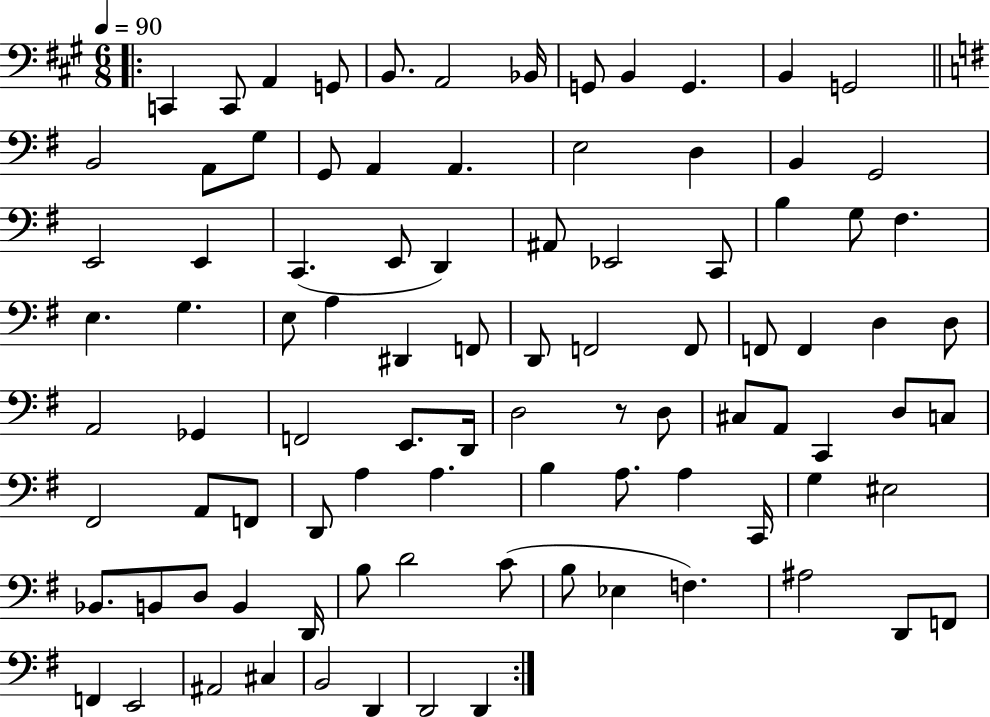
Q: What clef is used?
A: bass